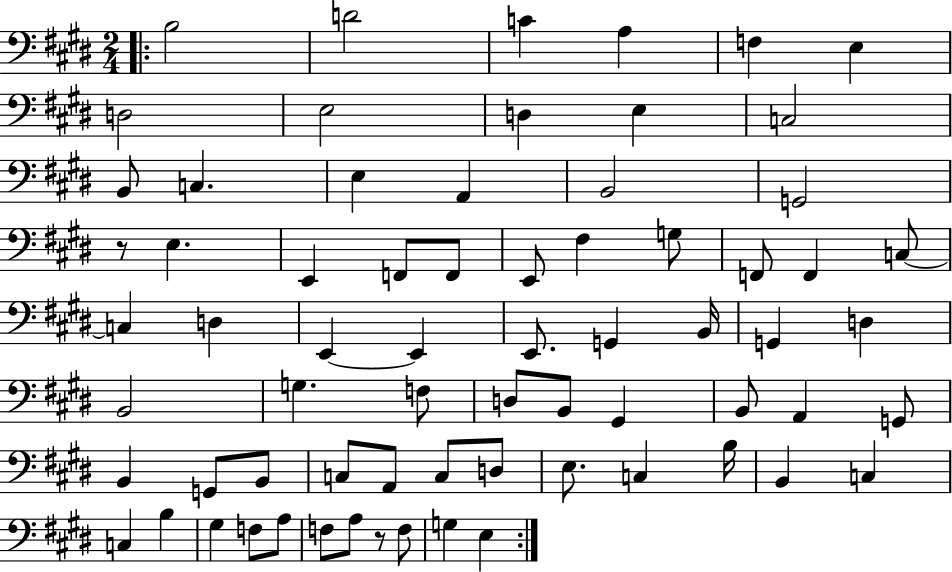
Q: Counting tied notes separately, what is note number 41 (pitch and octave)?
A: B2